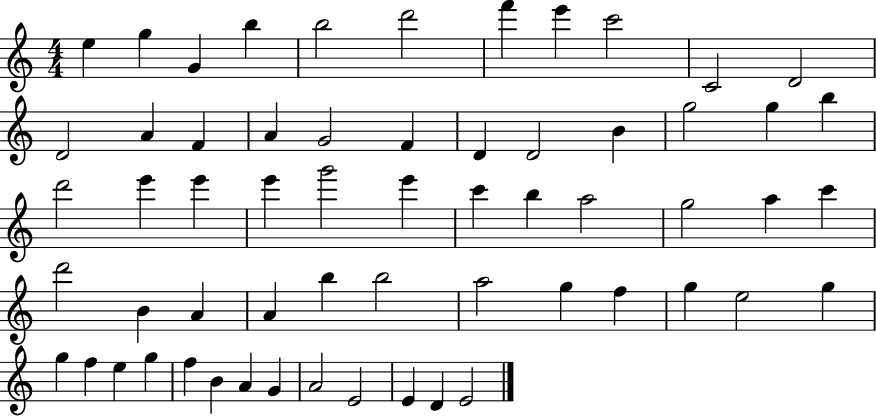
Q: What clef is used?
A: treble